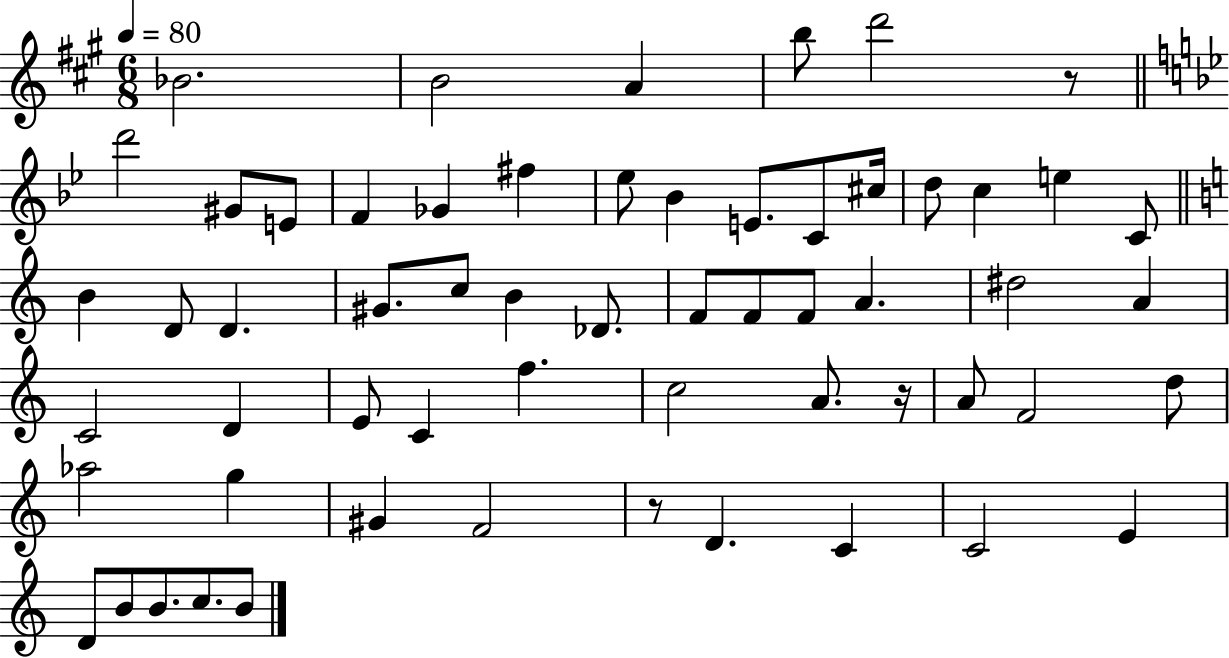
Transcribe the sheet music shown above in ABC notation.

X:1
T:
M:6/8
L:1/8
Q:1/4=80
K:A
_B6 | B4 A2 | b d'4 z ||
K:Bb
d'4 ^G =E | F2 _G2 ^f2 | e B2 =E3/2 C ^c/2 | d c2 =e2 C ||
K:C
B2 D D3 | ^G3/2 c B2 _D3/2 | F F F A3 | ^d4 A2 |
C4 D2 | E C2 f3 | c4 A3/2 z/2 | A F4 d |
_a4 g2 | ^G2 F4 | z D3 C2 | C4 E2 |
D B B3/2 c3/2 B |]